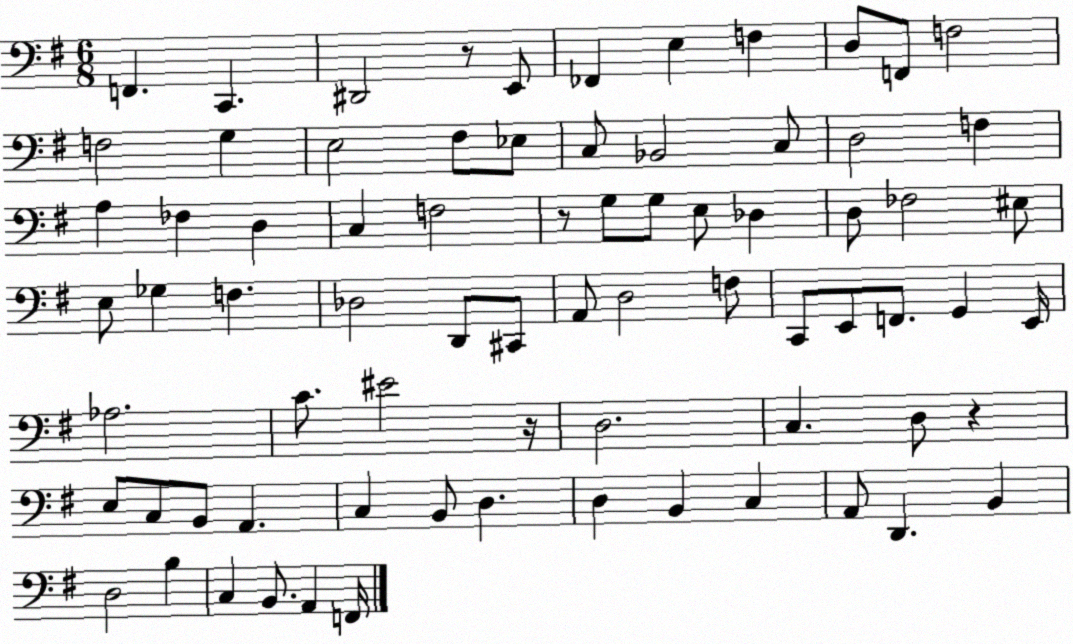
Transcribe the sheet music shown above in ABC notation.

X:1
T:
M:6/8
L:1/8
K:G clef=bass
=F,,3 C,,3 | ^D,,4 z E,, | _F,,2 E,2 =F,2 | D, =F,, =F,4 |
=F,4 G,2 | E,4 F, _E, | C, _B,,4 C, | D,4 =F,2 |
A,2 _F,2 D,2 | C,2 =F,4 | z G, G, E, _D,2 | D, _F,4 ^E, |
E, _G,2 =F,3 | _D,4 =D,, ^C,, | A,, D,4 =F, | C,, E,, =F,,3/2 G,,2 E,,/2 |
_A,6 | C3/2 ^E4 z/2 | D,6 | C,3 D, z2 |
E, C, B,, A,,3 | C,2 B,, D,3 | D,2 B,,2 C,2 | A,, D,,3 B,,2 |
D,4 B,2 | C,2 B,,3/2 A,,2 =F,,/2 |]